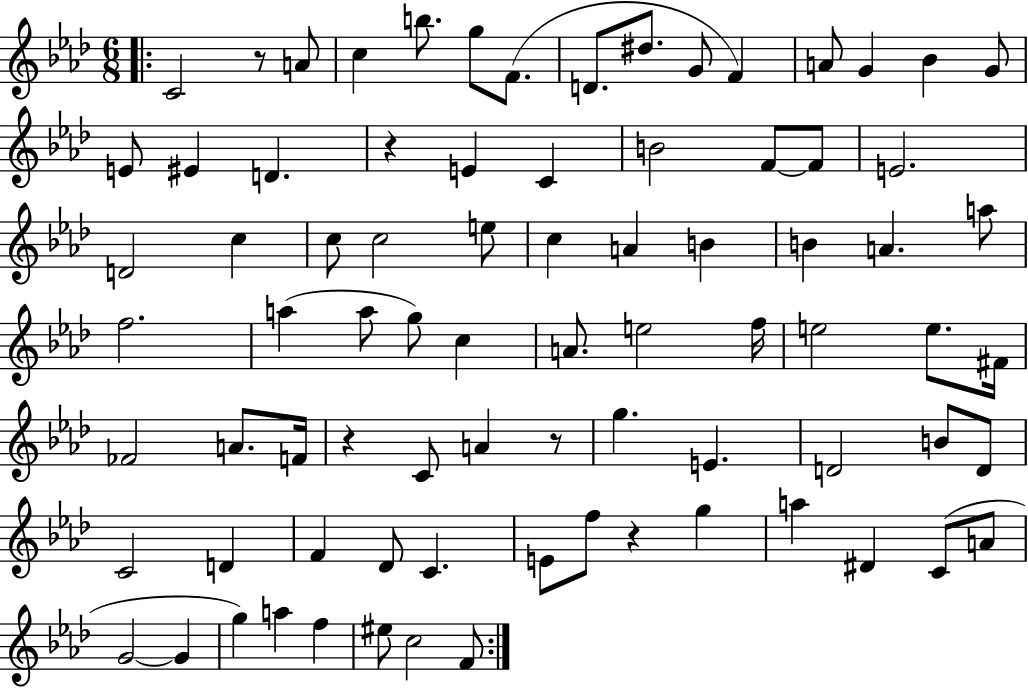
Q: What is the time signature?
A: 6/8